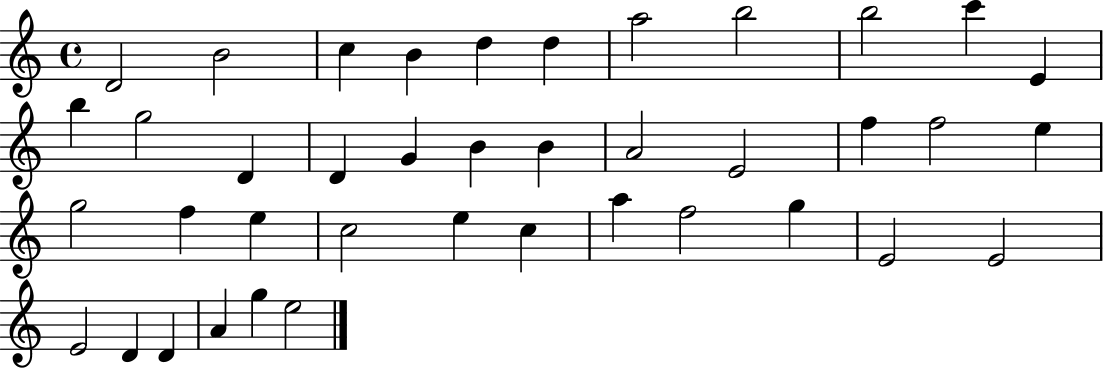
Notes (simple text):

D4/h B4/h C5/q B4/q D5/q D5/q A5/h B5/h B5/h C6/q E4/q B5/q G5/h D4/q D4/q G4/q B4/q B4/q A4/h E4/h F5/q F5/h E5/q G5/h F5/q E5/q C5/h E5/q C5/q A5/q F5/h G5/q E4/h E4/h E4/h D4/q D4/q A4/q G5/q E5/h